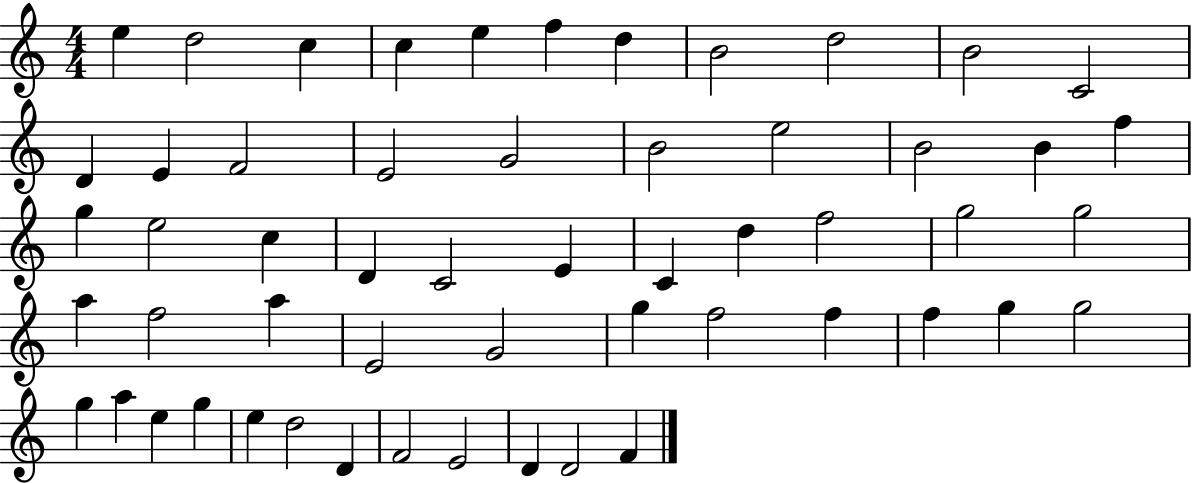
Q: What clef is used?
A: treble